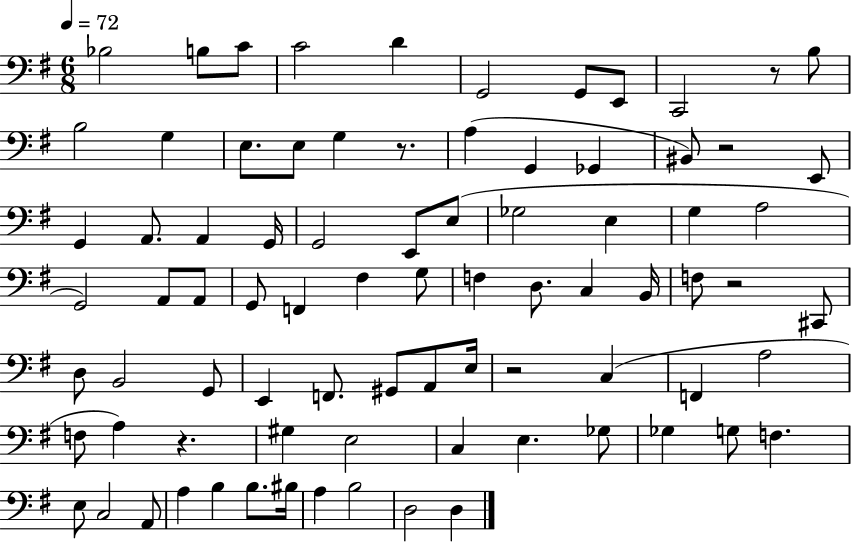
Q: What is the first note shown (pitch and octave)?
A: Bb3